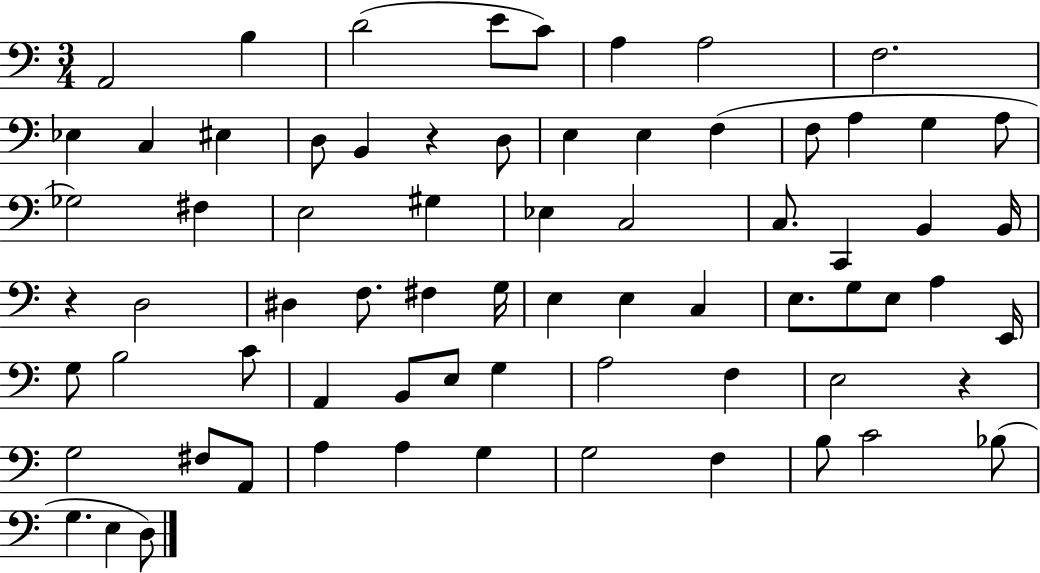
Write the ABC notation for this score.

X:1
T:
M:3/4
L:1/8
K:C clef=bass
A,,4 B,2 | (D4 E C) | A,2 A,4 | F,6 |
_E,2 C,2 ^E,2 | D, B,,2 z2 D, | E,2 E,2 (F,2 | F, A,2 G,2 A, |
_G,4) ^F,2 | E,4 ^G,2 | _E,2 C,4 | C,3/2 C,,2 B,,2 B,,/2 |
z2 D,4 | ^D,2 F,3/2 ^F,2 G,/2 | E,2 E,2 C,2 | E,3/2 G, E, A,2 E,,/2 |
G, B,4 C | A,,2 B,, E, G,2 | A,4 F,2 | E,4 z2 |
G,4 ^F, A,, | A,2 A,2 G,2 | G,4 F,2 | B, C4 (_B, |
G,3 E,2 D,) |]